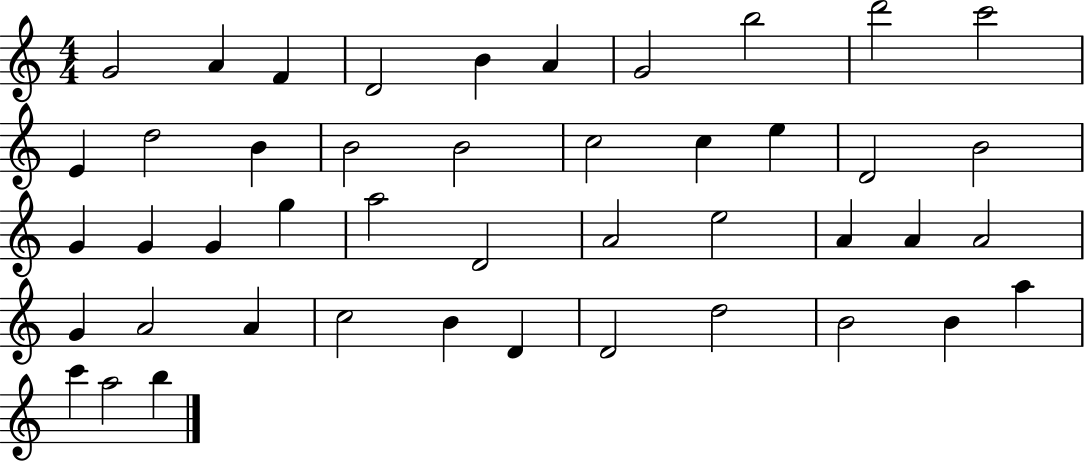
X:1
T:
M:4/4
L:1/8
K:C
G4 A2 F2 | D4 B2 A2 | G4 b4 | d'4 c'4 |
E2 d4 B2 | B4 B4 | c4 c2 e2 | D4 B4 |
G2 G2 G2 g2 | a4 D4 | A4 e4 | A2 A2 A4 |
G2 A4 A2 | c4 B2 D2 | D4 d4 | B4 B2 a2 |
c'2 a4 b2 |]